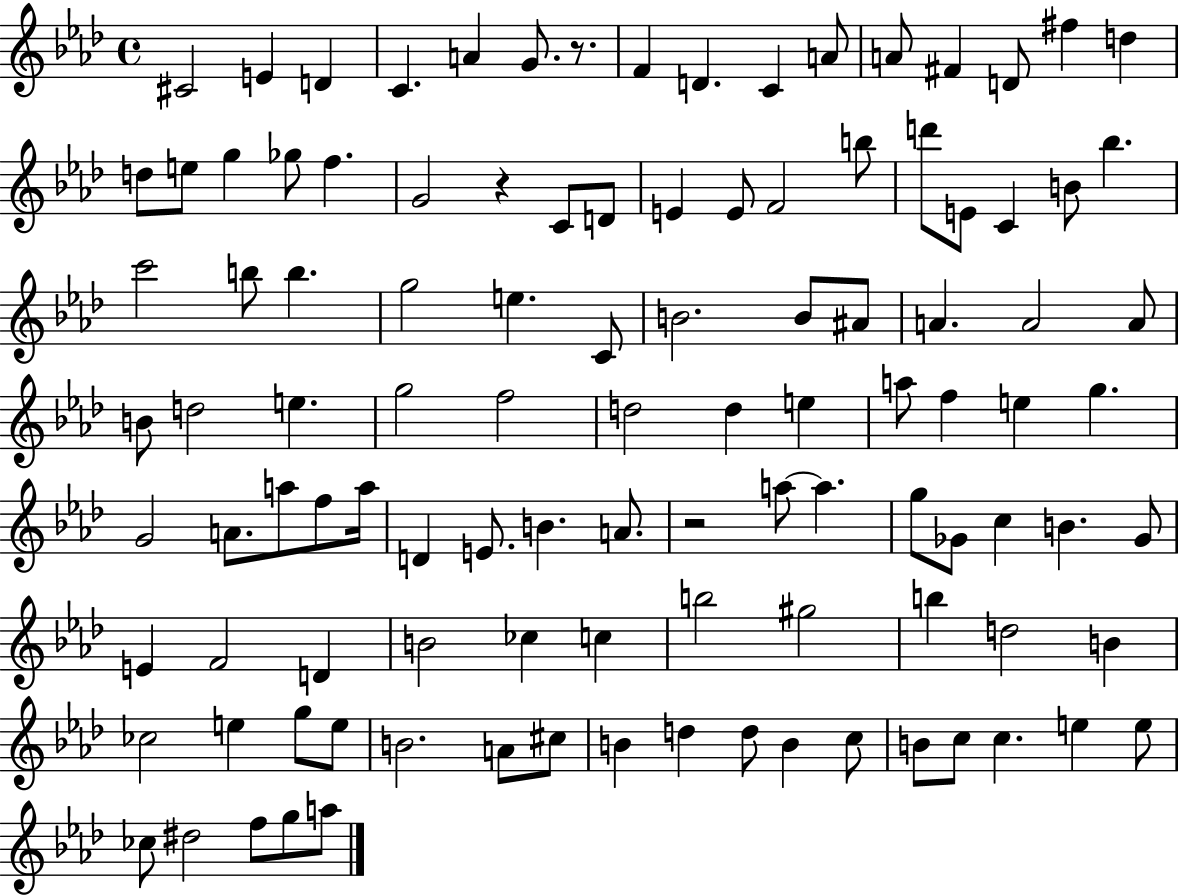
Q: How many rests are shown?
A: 3